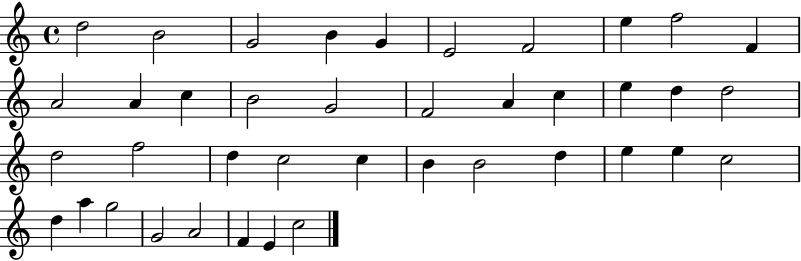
D5/h B4/h G4/h B4/q G4/q E4/h F4/h E5/q F5/h F4/q A4/h A4/q C5/q B4/h G4/h F4/h A4/q C5/q E5/q D5/q D5/h D5/h F5/h D5/q C5/h C5/q B4/q B4/h D5/q E5/q E5/q C5/h D5/q A5/q G5/h G4/h A4/h F4/q E4/q C5/h